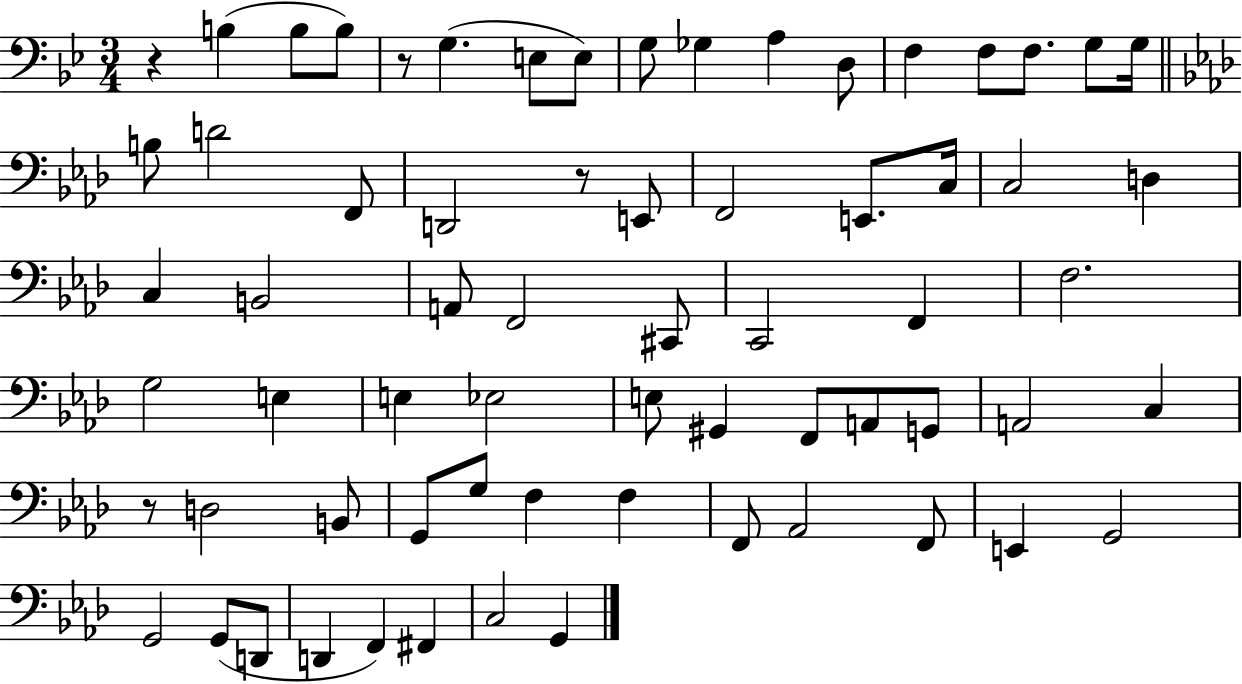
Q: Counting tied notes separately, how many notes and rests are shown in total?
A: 67